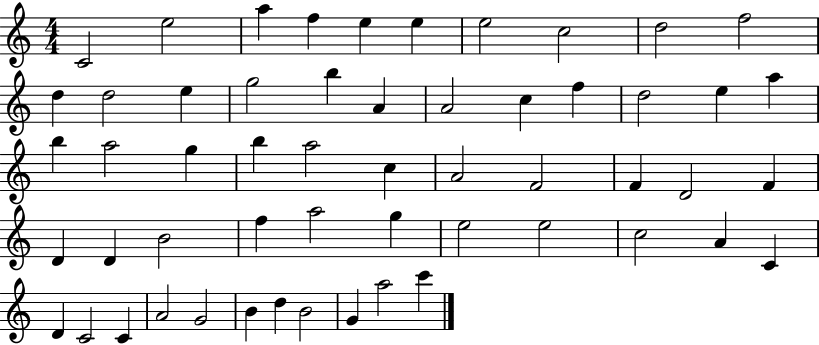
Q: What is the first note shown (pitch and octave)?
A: C4